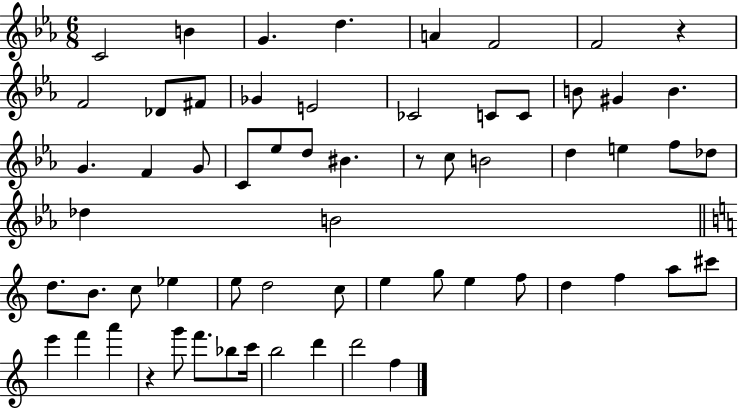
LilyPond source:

{
  \clef treble
  \numericTimeSignature
  \time 6/8
  \key ees \major
  c'2 b'4 | g'4. d''4. | a'4 f'2 | f'2 r4 | \break f'2 des'8 fis'8 | ges'4 e'2 | ces'2 c'8 c'8 | b'8 gis'4 b'4. | \break g'4. f'4 g'8 | c'8 ees''8 d''8 bis'4. | r8 c''8 b'2 | d''4 e''4 f''8 des''8 | \break des''4 b'2 | \bar "||" \break \key c \major d''8. b'8. c''8 ees''4 | e''8 d''2 c''8 | e''4 g''8 e''4 f''8 | d''4 f''4 a''8 cis'''8 | \break e'''4 f'''4 a'''4 | r4 g'''8 f'''8. bes''8 c'''16 | b''2 d'''4 | d'''2 f''4 | \break \bar "|."
}